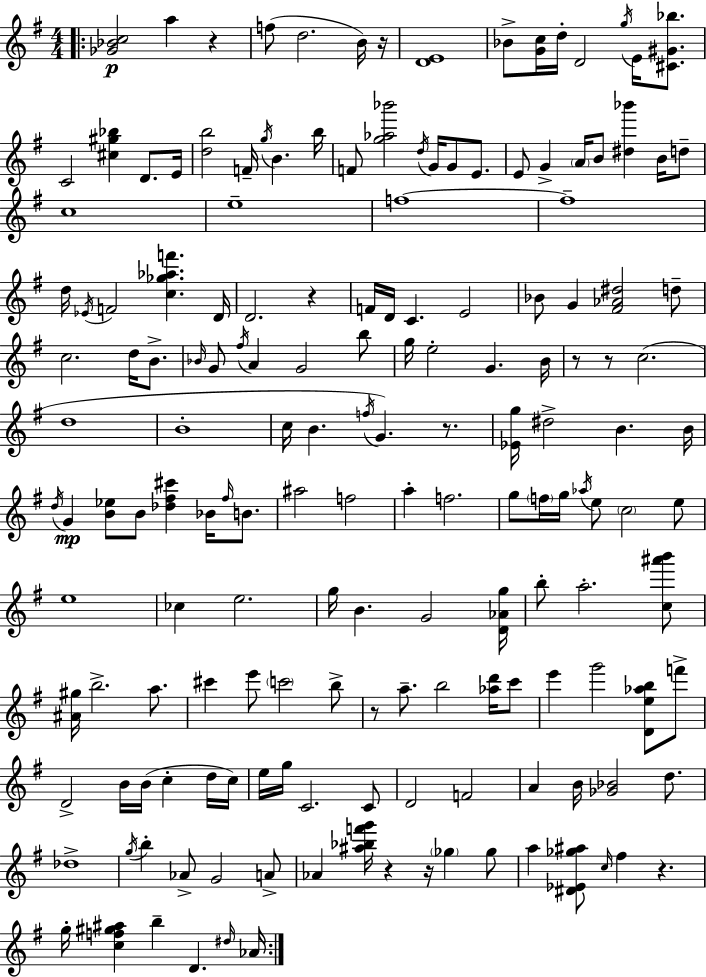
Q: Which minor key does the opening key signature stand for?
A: E minor